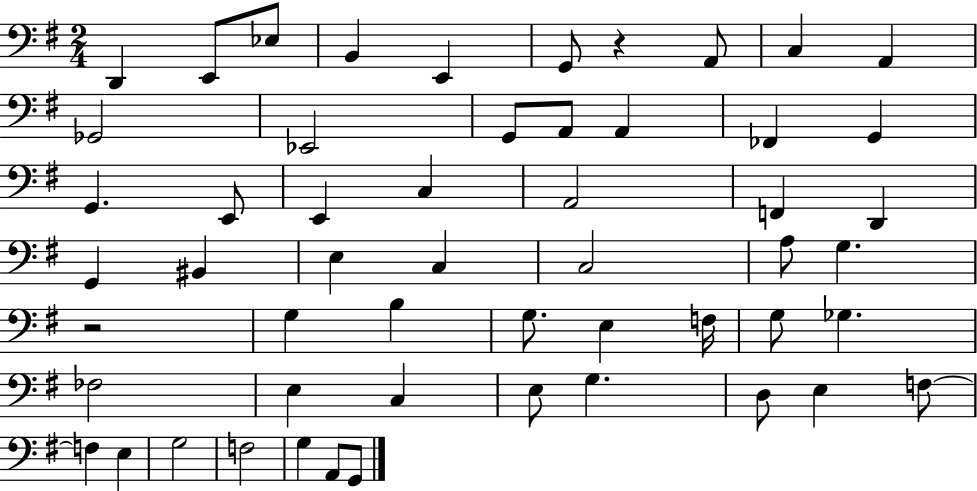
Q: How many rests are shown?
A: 2